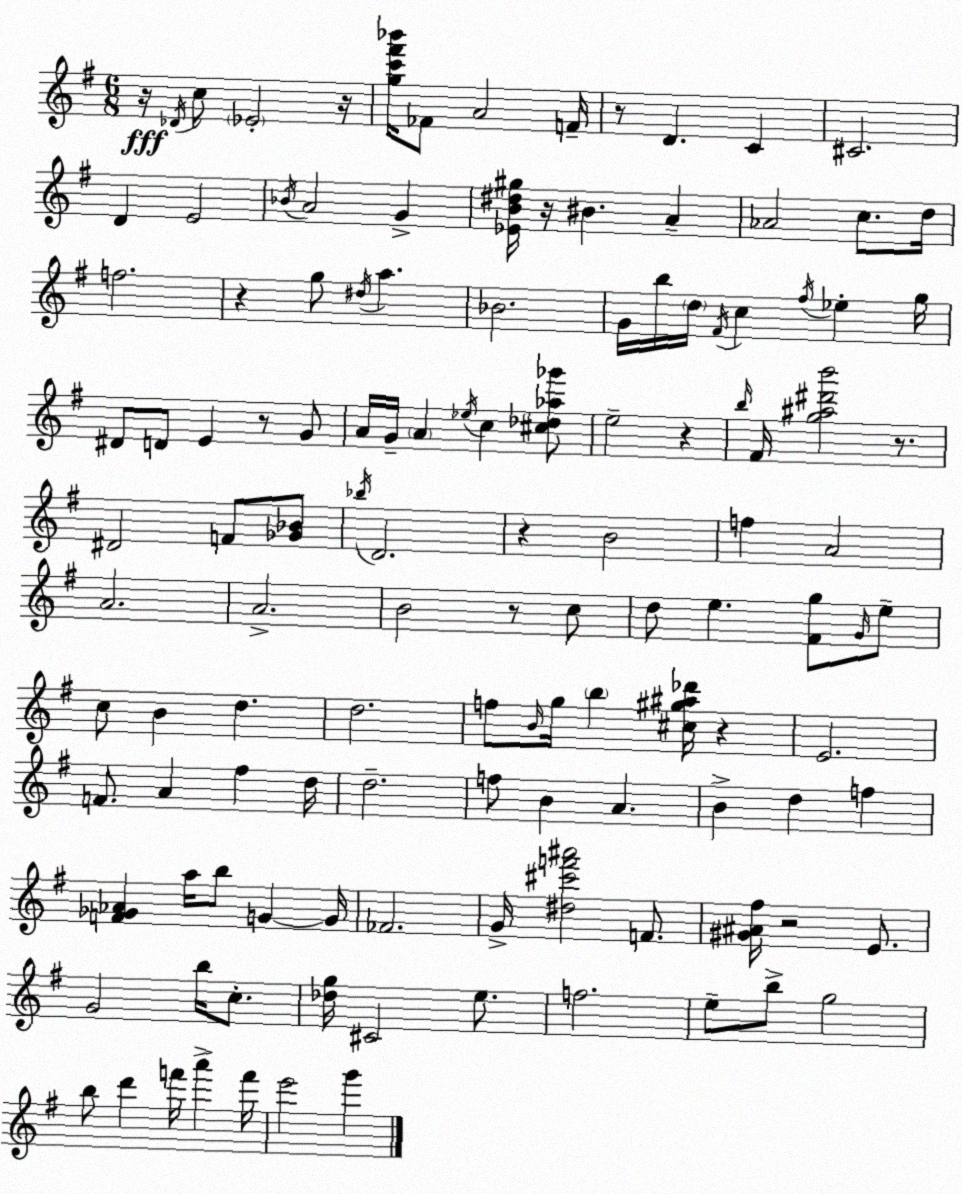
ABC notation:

X:1
T:
M:6/8
L:1/8
K:Em
!fff!z/2 {/_D/2} c ._E4 z/2 | [gc'f'_b']/2 _F A4 !tenuto!=F/2 | z D3 C2 | ^C6 |
D2 E4 | {/_B/2} A4 !accent!G2 | [_EB^d^g]/2 z/2 ^B3 !tenuto!A2 | _A4 c3/2 d/2 |
=f6 | z2 g {/^d/2} a3 | _B6 | G/2 b/2 d/2 {/F/2} c2 {/f/2} ._e2 g/2 |
^D =D E2 z G | A/2 !tenuto!G/2 A2 {/_e/2} c2 [^c_d_a_g'] | !tenuto!e4 z2 | {b/2} F/2 [g^a^d'b']4 z3/2 |
^D4 =F [_G_B] | {/_b/2} D6 | z2 B4 | =f2 A4 |
A6 | !accent!A6 | B4 z c | d e3 [Fg] {G/2} !tenuto!e |
c B2 d3 | d6 | =f {B/2} g/2 b2 [^c^g^a_d']/2 z2 | E6 |
=F3/2 A2 ^f2 d/2 | !tenuto!d6 | =f B2 A3 | !accent!B2 d2 =f2 |
[=F_G_A]2 =a/2 b =G2- =G/2 | _F6 | !accent!G/2 [^d^c'=f'^a']4 =F3/2 | [^G^Af]/2 z4 E3/2 |
G4 b/2 .c3/2 | [_dg]/2 ^C4 e3/2 | =f6 | !tenuto!e !accent!b g4 |
b d'2 =f'/2 !accent!a'2 =f'/2 | e'4 g'2 |]